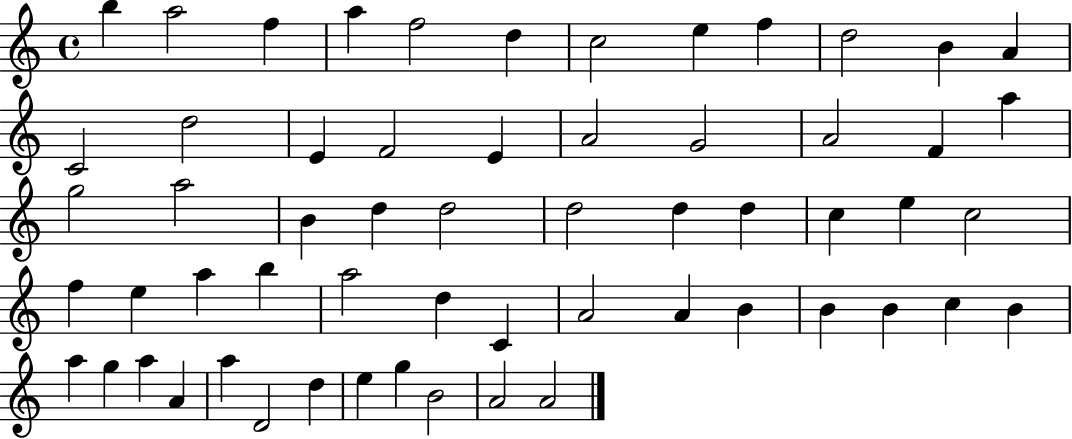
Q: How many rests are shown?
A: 0